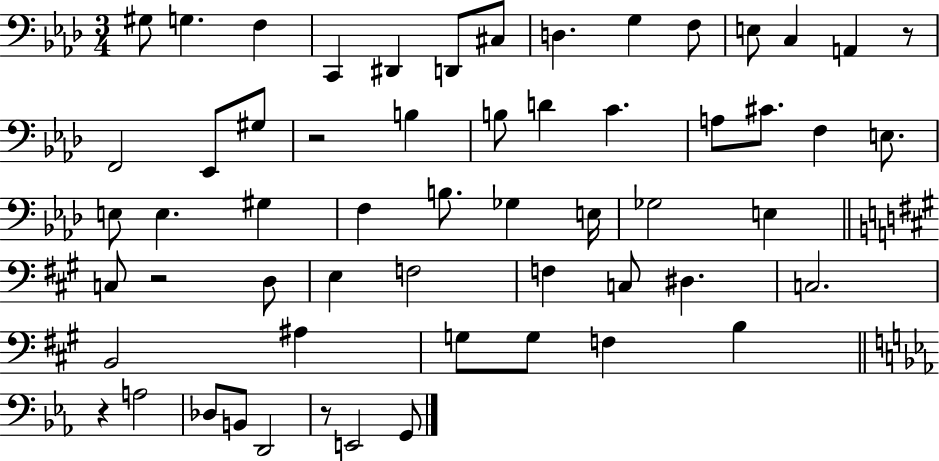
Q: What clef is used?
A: bass